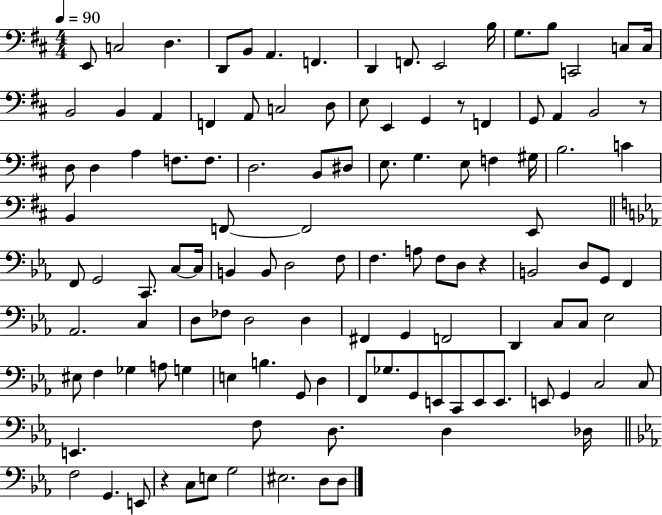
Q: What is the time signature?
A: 4/4